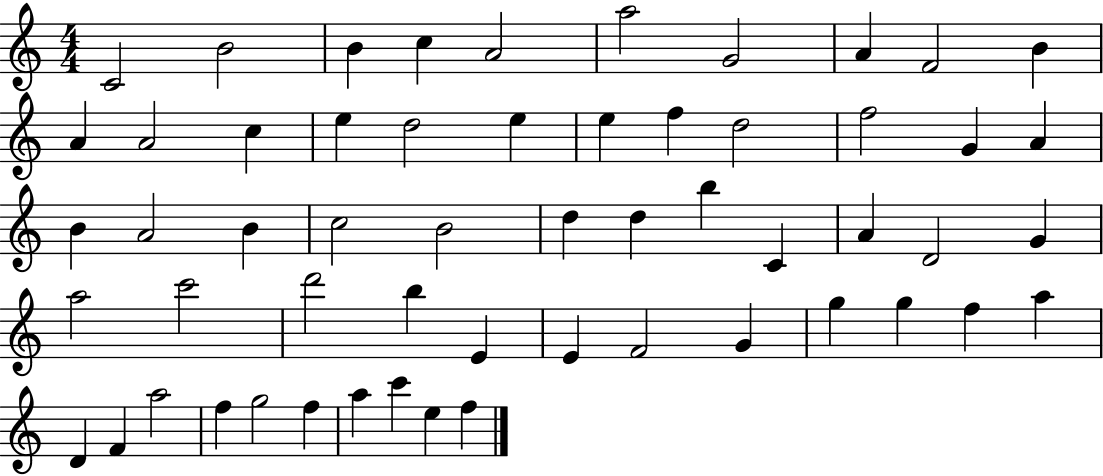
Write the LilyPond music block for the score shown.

{
  \clef treble
  \numericTimeSignature
  \time 4/4
  \key c \major
  c'2 b'2 | b'4 c''4 a'2 | a''2 g'2 | a'4 f'2 b'4 | \break a'4 a'2 c''4 | e''4 d''2 e''4 | e''4 f''4 d''2 | f''2 g'4 a'4 | \break b'4 a'2 b'4 | c''2 b'2 | d''4 d''4 b''4 c'4 | a'4 d'2 g'4 | \break a''2 c'''2 | d'''2 b''4 e'4 | e'4 f'2 g'4 | g''4 g''4 f''4 a''4 | \break d'4 f'4 a''2 | f''4 g''2 f''4 | a''4 c'''4 e''4 f''4 | \bar "|."
}